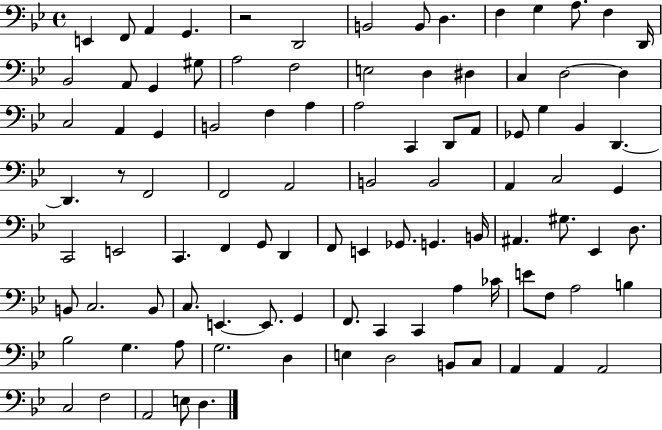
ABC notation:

X:1
T:
M:C
L:1/8
K:Bb clef=bass
=E,,2 F,, A,,2 G,,3 | z4 D,,4 | =B,,4 =B,, D,3 | F,2 G,2 A,3/2 F,2 D,,/2 |
B,,4 A,, G,,2 ^G, | A,4 F,4 | =E,4 D,2 ^D,2 | C,2 D,4- D,2 |
C,4 A,,2 G,,2 | =B,,4 F,2 A,2 | A,4 C,,2 D,, A,, | _G,, =G,2 B,,2 D,,3- |
D,,3 z F,,4 | F,,4 A,,4 | =B,,4 =B,,4 | A,,2 C,4 G,,2 |
C,,4 =E,,4 | C,,3 F,,2 G,, D,,2 | F,, =E,,2 _G,,3/2 =G,,3 =B,,/2 | ^A,,3 ^G,3/2 E,,2 D,3/2 |
=B,, C,6 =B,, | C,3/2 =E,,3- =E,,3/2 G,,2 | F,,3/2 C,,2 C,,2 A,2 _C/2 | =E F, A,4 =B,2 |
B,4 G,3 A, | G,6 D,2 | =E,2 D,4 =B,, C, | A,,2 A,,2 A,,4 |
C,4 F,4 | A,,4 =E, D,3 |]